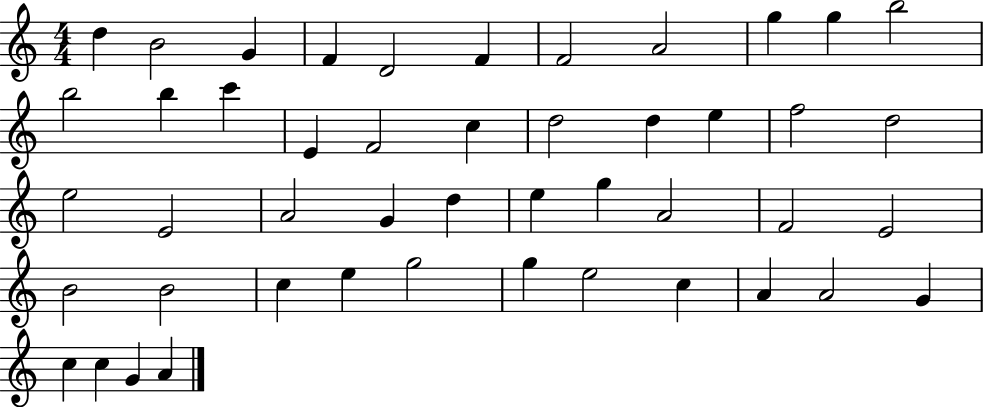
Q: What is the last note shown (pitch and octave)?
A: A4